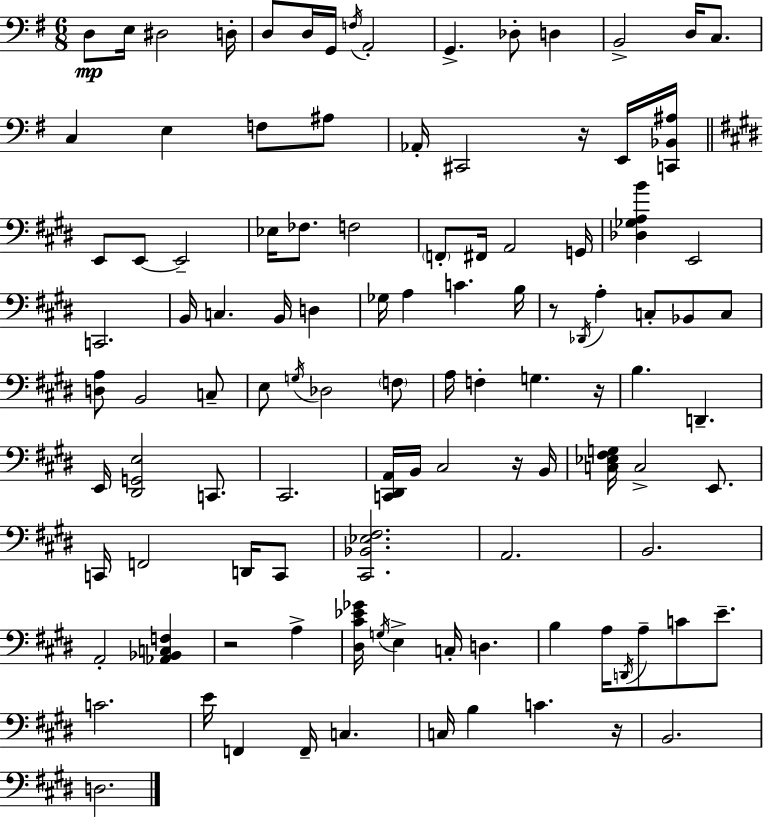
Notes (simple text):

D3/e E3/s D#3/h D3/s D3/e D3/s G2/s {F3/s} A2/h G2/q. Db3/e D3/q B2/h D3/s C3/e. C3/q E3/q F3/e A#3/e Ab2/s C#2/h R/s E2/s [C2,Bb2,A#3]/s E2/e E2/e E2/h Eb3/s Fb3/e. F3/h F2/e F#2/s A2/h G2/s [Db3,Gb3,A3,B4]/q E2/h C2/h. B2/s C3/q. B2/s D3/q Gb3/s A3/q C4/q. B3/s R/e {Db2/s} A3/q C3/e Bb2/e C3/e [D3,A3]/e B2/h C3/e E3/e {G3/s} Db3/h F3/e A3/s F3/q G3/q. R/s B3/q. D2/q. E2/s [D#2,G2,E3]/h C2/e. C#2/h. [C2,D#2,A2]/s B2/s C#3/h R/s B2/s [C3,Eb3,F#3,G3]/s C3/h E2/e. C2/s F2/h D2/s C2/e [C#2,Bb2,Eb3,F#3]/h. A2/h. B2/h. A2/h [Ab2,Bb2,C3,F3]/q R/h A3/q [D#3,C#4,Eb4,Gb4]/s {G3/s} E3/q C3/s D3/q. B3/q A3/s {D2/s} A3/e C4/e E4/e. C4/h. E4/s F2/q F2/s C3/q. C3/s B3/q C4/q. R/s B2/h. D3/h.